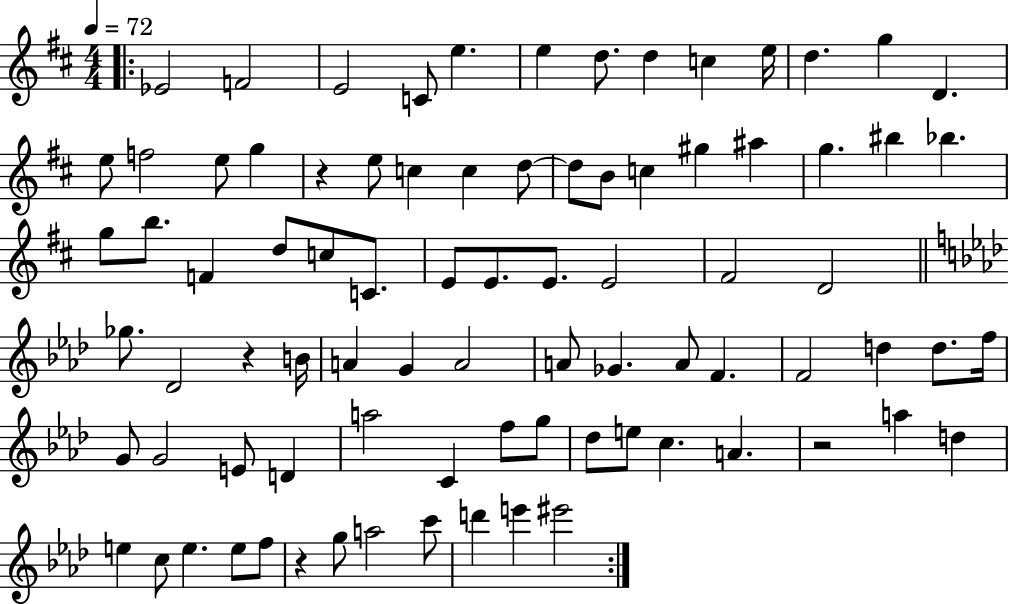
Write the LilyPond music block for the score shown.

{
  \clef treble
  \numericTimeSignature
  \time 4/4
  \key d \major
  \tempo 4 = 72
  \repeat volta 2 { \bar ".|:" ees'2 f'2 | e'2 c'8 e''4. | e''4 d''8. d''4 c''4 e''16 | d''4. g''4 d'4. | \break e''8 f''2 e''8 g''4 | r4 e''8 c''4 c''4 d''8~ | d''8 b'8 c''4 gis''4 ais''4 | g''4. bis''4 bes''4. | \break g''8 b''8. f'4 d''8 c''8 c'8. | e'8 e'8. e'8. e'2 | fis'2 d'2 | \bar "||" \break \key f \minor ges''8. des'2 r4 b'16 | a'4 g'4 a'2 | a'8 ges'4. a'8 f'4. | f'2 d''4 d''8. f''16 | \break g'8 g'2 e'8 d'4 | a''2 c'4 f''8 g''8 | des''8 e''8 c''4. a'4. | r2 a''4 d''4 | \break e''4 c''8 e''4. e''8 f''8 | r4 g''8 a''2 c'''8 | d'''4 e'''4 eis'''2 | }
}